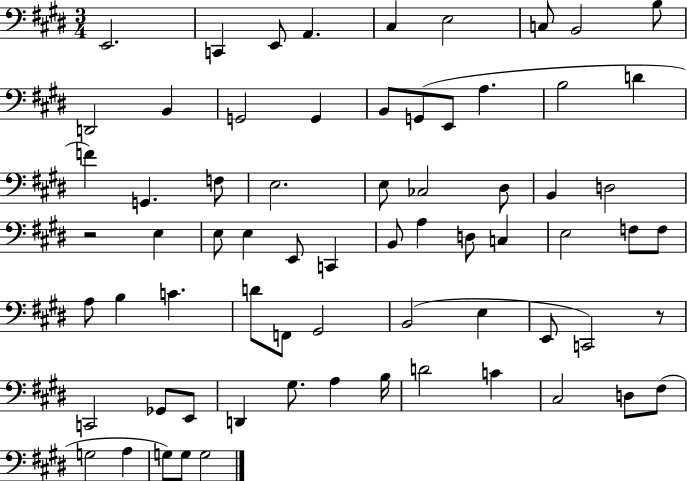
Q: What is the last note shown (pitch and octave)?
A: G3